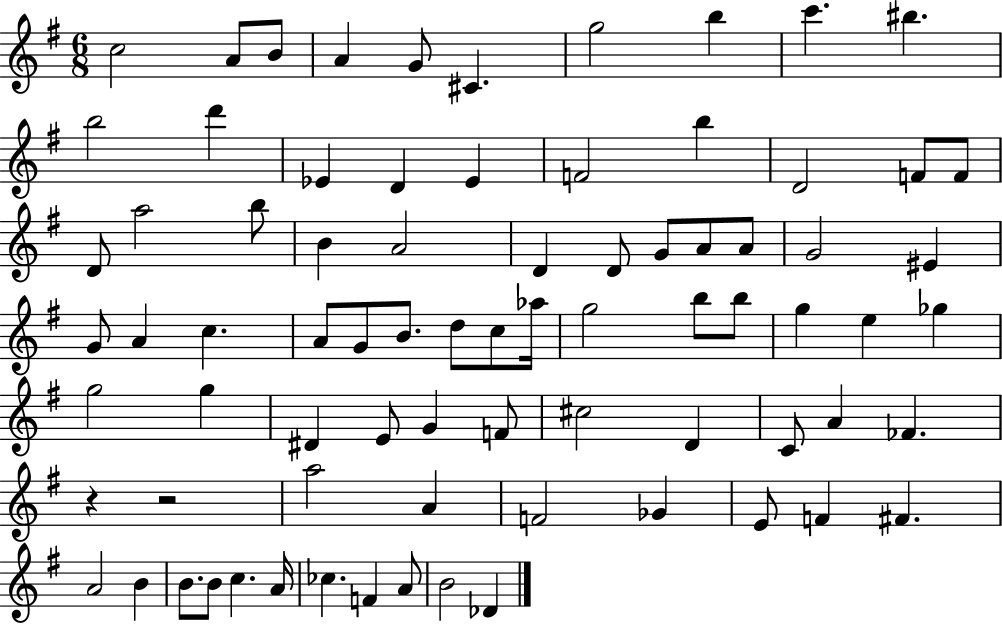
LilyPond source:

{
  \clef treble
  \numericTimeSignature
  \time 6/8
  \key g \major
  c''2 a'8 b'8 | a'4 g'8 cis'4. | g''2 b''4 | c'''4. bis''4. | \break b''2 d'''4 | ees'4 d'4 ees'4 | f'2 b''4 | d'2 f'8 f'8 | \break d'8 a''2 b''8 | b'4 a'2 | d'4 d'8 g'8 a'8 a'8 | g'2 eis'4 | \break g'8 a'4 c''4. | a'8 g'8 b'8. d''8 c''8 aes''16 | g''2 b''8 b''8 | g''4 e''4 ges''4 | \break g''2 g''4 | dis'4 e'8 g'4 f'8 | cis''2 d'4 | c'8 a'4 fes'4. | \break r4 r2 | a''2 a'4 | f'2 ges'4 | e'8 f'4 fis'4. | \break a'2 b'4 | b'8. b'8 c''4. a'16 | ces''4. f'4 a'8 | b'2 des'4 | \break \bar "|."
}